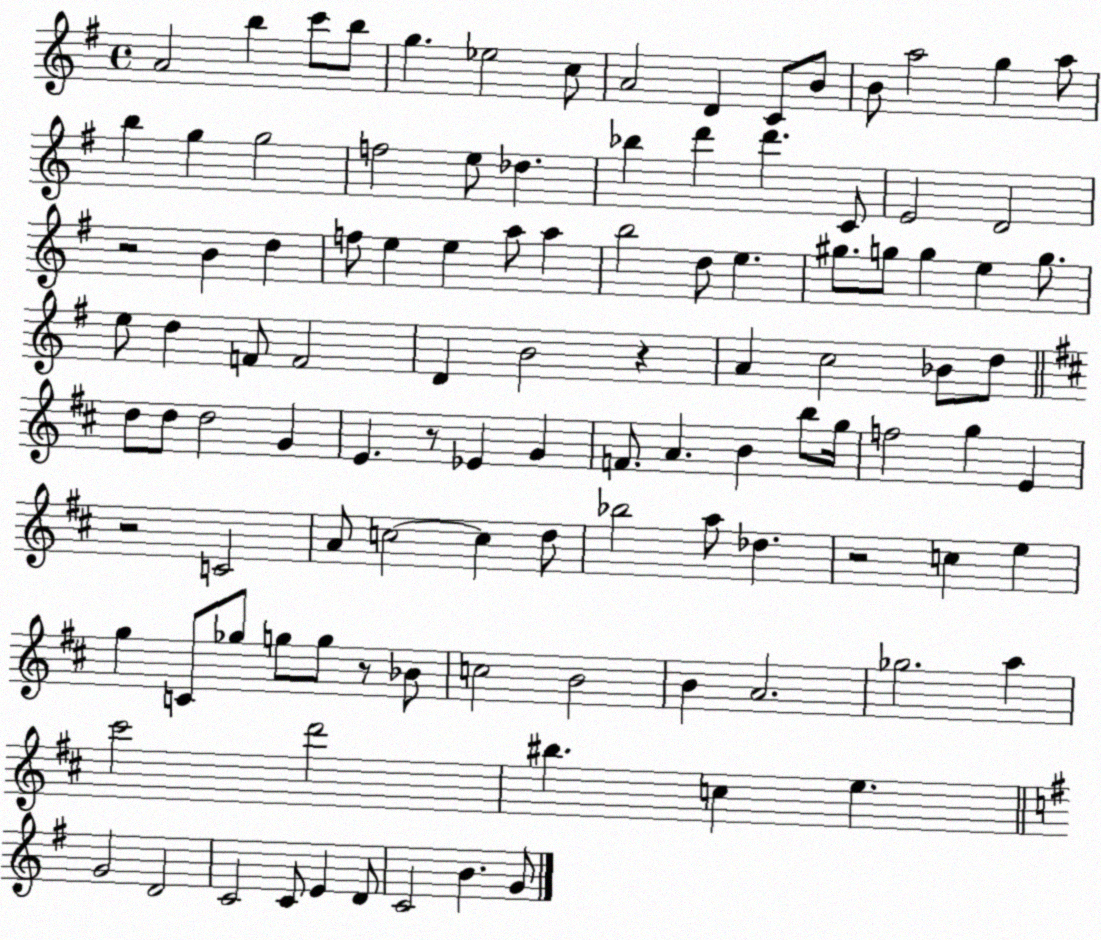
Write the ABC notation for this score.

X:1
T:
M:C
L:1/8
K:G
A4 b2 c' b | g3 _e4 c | A4 D2 C B | B a4 g2 a |
b2 g2 g4 | =f4 e _d3 | _b2 d'2 d'3 C | E4 D4 |
z4 B2 d2 | =f e2 e2 a a2 | b4 d e3 | ^g3/2 =g =g2 e2 =g3/2 |
e d2 =F =F4 | D2 B4 z2 | A2 c4 _B d ||
K:D
d d d4 G2 | E3 z _E2 G2 | =F3/2 A3 B2 b g/2 | =f4 g2 E2 |
z4 =C4 | A =c4- =c2 d | _b4 a _d3 | z4 =c2 e2 |
g2 =C _g =g =g z _B | =c4 B4 | B2 A6 | _g6 a2 |
c'4 d'4 | ^b3 =c2 e3 ||
K:Em
G4 D4 | C4 C E2 D | C4 B3 G |]